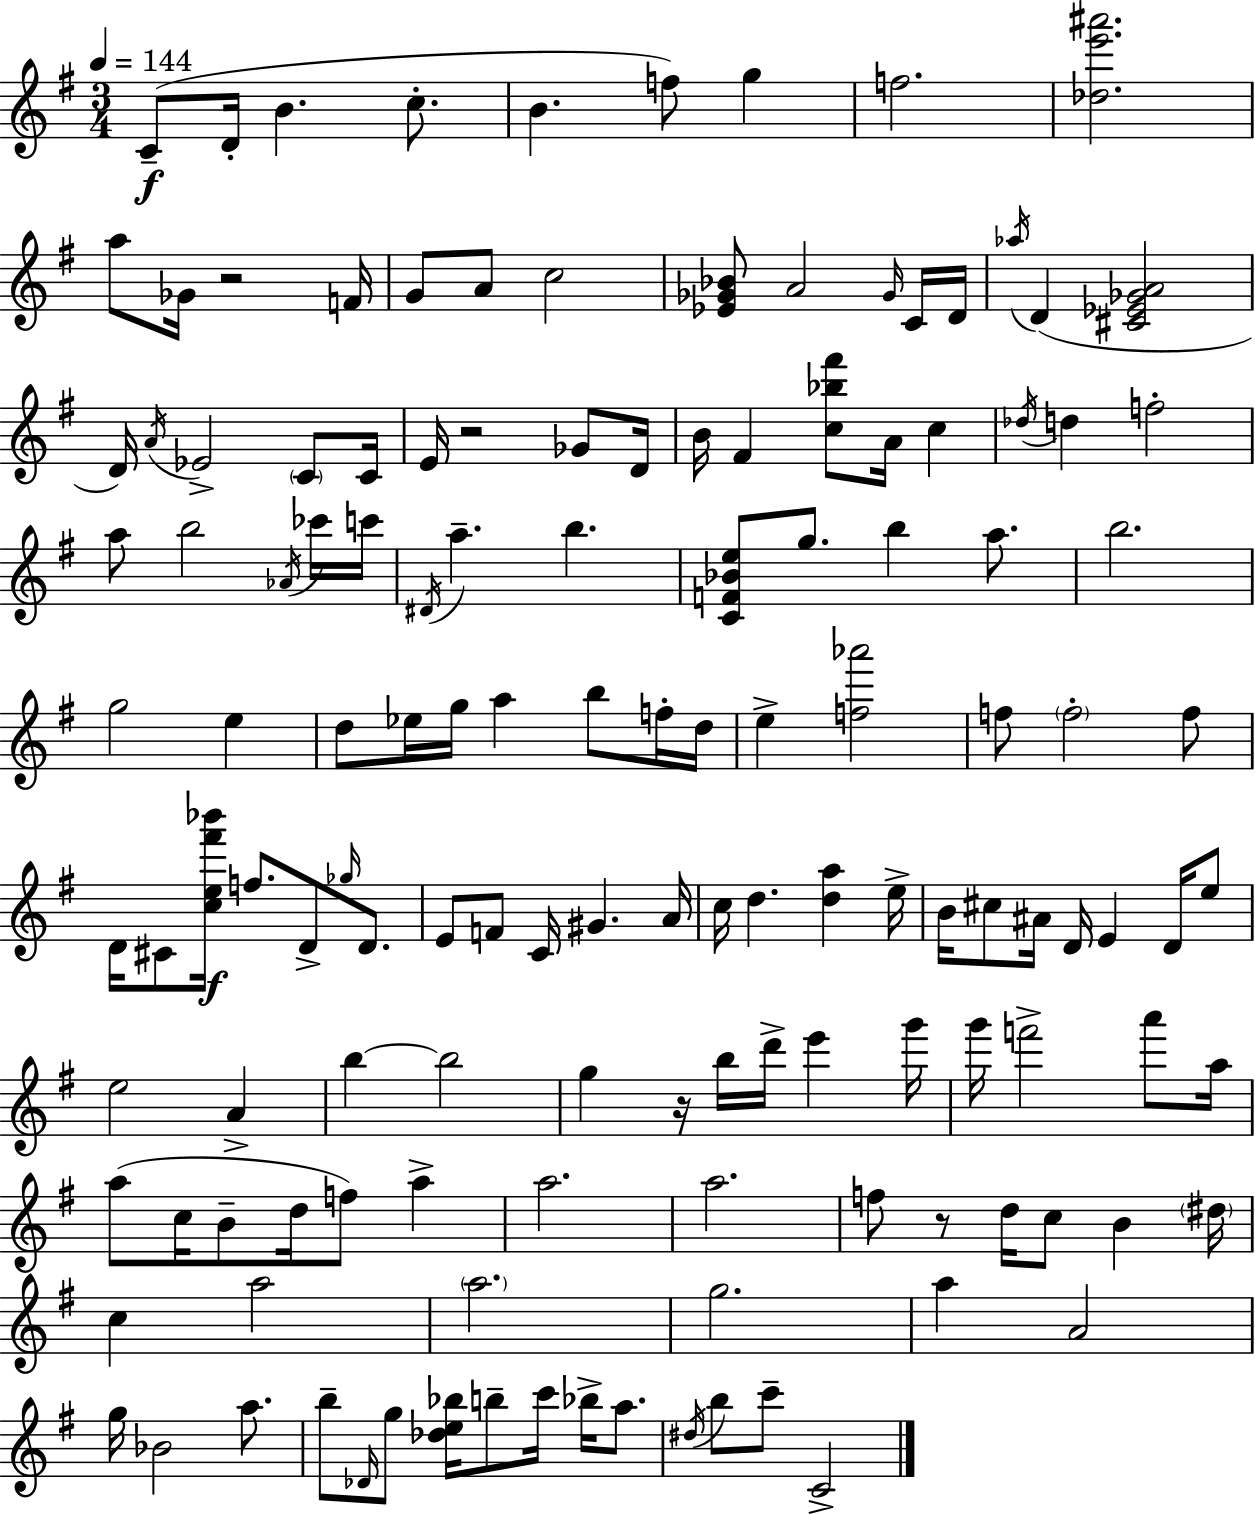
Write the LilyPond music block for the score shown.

{
  \clef treble
  \numericTimeSignature
  \time 3/4
  \key e \minor
  \tempo 4 = 144
  c'8--(\f d'16-. b'4. c''8.-. | b'4. f''8) g''4 | f''2. | <des'' e''' ais'''>2. | \break a''8 ges'16 r2 f'16 | g'8 a'8 c''2 | <ees' ges' bes'>8 a'2 \grace { ges'16 } c'16 d'16 | \acciaccatura { aes''16 } d'4( <cis' ees' ges' a'>2 | \break d'16) \acciaccatura { a'16 } ees'2-> \parenthesize c'8 c'16 | e'16 r2 ges'8 d'16 | b'16 fis'4 <c'' bes'' fis'''>8 a'16 c''4 | \acciaccatura { des''16 } d''4 f''2-. | \break a''8 b''2 \acciaccatura { aes'16 } ces'''16 c'''16 | \acciaccatura { dis'16 } a''4.-- b''4. | <c' f' bes' e''>8 g''8. b''4 a''8. | b''2. | \break g''2 e''4 | d''8 ees''16 g''16 a''4 b''8 f''16-. d''16 | e''4-> <f'' aes'''>2 | f''8 \parenthesize f''2-. f''8 | \break d'16 cis'8 <c'' e'' fis''' bes'''>16\f f''8. d'8-> \grace { ges''16 } d'8. | e'8 f'8 c'16 gis'4. a'16 | c''16 d''4. <d'' a''>4 e''16-> | b'16 cis''8 ais'16 d'16 e'4 d'16 e''8 | \break e''2 a'4-> | b''4~ b''2 | g''4 r16 b''16 d'''16-> e'''4 g'''16 | g'''16 f'''2-> a'''8 a''16 | \break a''8( c''16 b'8-- d''16 f''8) a''4-> | a''2. | a''2. | f''8 r8 d''16 c''8 b'4 \parenthesize dis''16 | \break c''4 a''2 | \parenthesize a''2. | g''2. | a''4 a'2 | \break g''16 bes'2 a''8. | b''8-- \grace { des'16 } g''8 <des'' e'' bes''>16 b''8-- c'''16 bes''16-> a''8. | \acciaccatura { dis''16 } b''8 c'''8-- c'2-> | \bar "|."
}